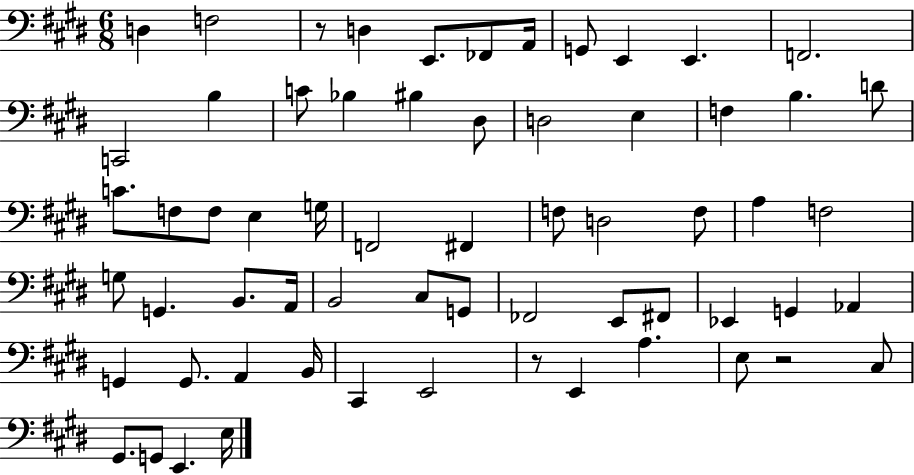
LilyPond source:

{
  \clef bass
  \numericTimeSignature
  \time 6/8
  \key e \major
  d4 f2 | r8 d4 e,8. fes,8 a,16 | g,8 e,4 e,4. | f,2. | \break c,2 b4 | c'8 bes4 bis4 dis8 | d2 e4 | f4 b4. d'8 | \break c'8. f8 f8 e4 g16 | f,2 fis,4 | f8 d2 f8 | a4 f2 | \break g8 g,4. b,8. a,16 | b,2 cis8 g,8 | fes,2 e,8 fis,8 | ees,4 g,4 aes,4 | \break g,4 g,8. a,4 b,16 | cis,4 e,2 | r8 e,4 a4. | e8 r2 cis8 | \break gis,8. g,8 e,4. e16 | \bar "|."
}